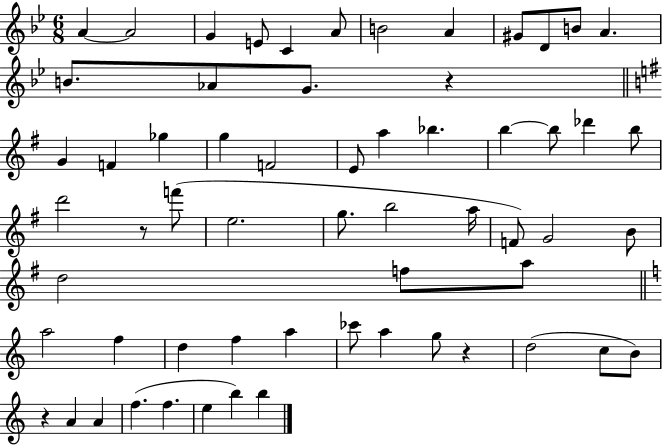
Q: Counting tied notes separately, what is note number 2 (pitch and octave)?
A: A4